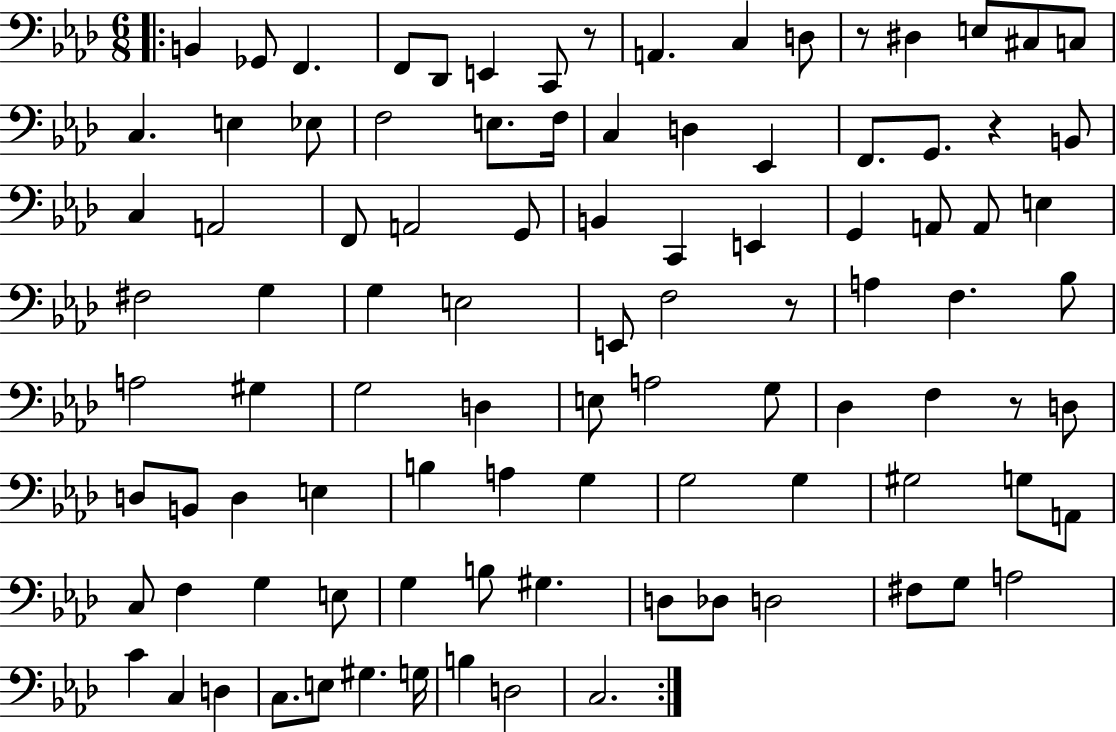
{
  \clef bass
  \numericTimeSignature
  \time 6/8
  \key aes \major
  \repeat volta 2 { \bar ".|:" b,4 ges,8 f,4. | f,8 des,8 e,4 c,8 r8 | a,4. c4 d8 | r8 dis4 e8 cis8 c8 | \break c4. e4 ees8 | f2 e8. f16 | c4 d4 ees,4 | f,8. g,8. r4 b,8 | \break c4 a,2 | f,8 a,2 g,8 | b,4 c,4 e,4 | g,4 a,8 a,8 e4 | \break fis2 g4 | g4 e2 | e,8 f2 r8 | a4 f4. bes8 | \break a2 gis4 | g2 d4 | e8 a2 g8 | des4 f4 r8 d8 | \break d8 b,8 d4 e4 | b4 a4 g4 | g2 g4 | gis2 g8 a,8 | \break c8 f4 g4 e8 | g4 b8 gis4. | d8 des8 d2 | fis8 g8 a2 | \break c'4 c4 d4 | c8. e8 gis4. g16 | b4 d2 | c2. | \break }
}